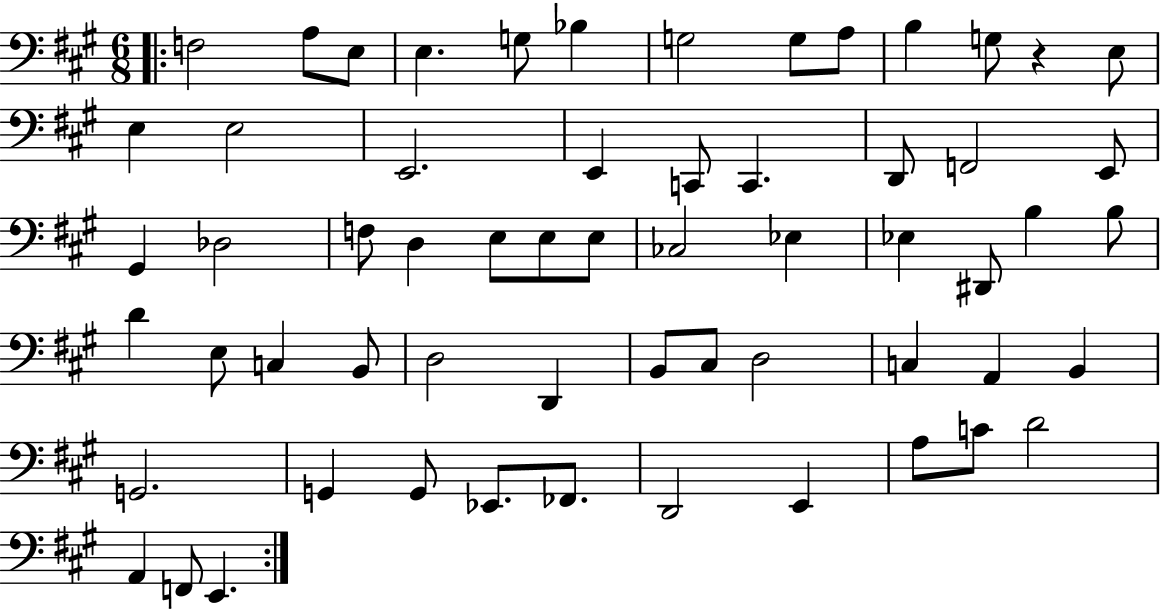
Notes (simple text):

F3/h A3/e E3/e E3/q. G3/e Bb3/q G3/h G3/e A3/e B3/q G3/e R/q E3/e E3/q E3/h E2/h. E2/q C2/e C2/q. D2/e F2/h E2/e G#2/q Db3/h F3/e D3/q E3/e E3/e E3/e Cb3/h Eb3/q Eb3/q D#2/e B3/q B3/e D4/q E3/e C3/q B2/e D3/h D2/q B2/e C#3/e D3/h C3/q A2/q B2/q G2/h. G2/q G2/e Eb2/e. Fb2/e. D2/h E2/q A3/e C4/e D4/h A2/q F2/e E2/q.